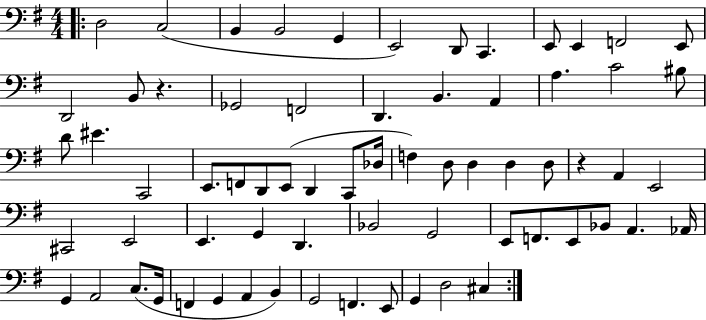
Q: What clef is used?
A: bass